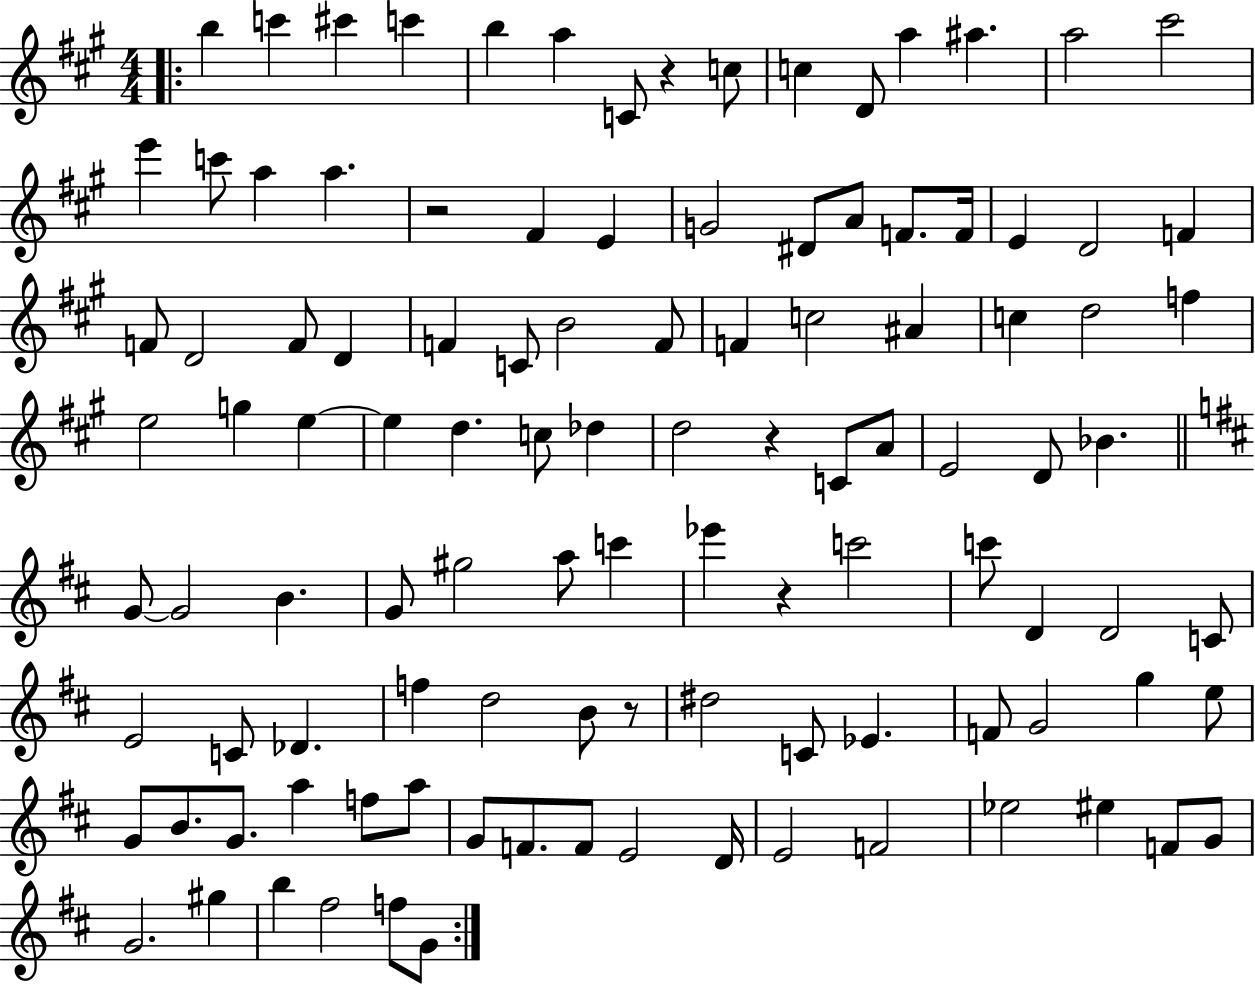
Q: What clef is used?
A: treble